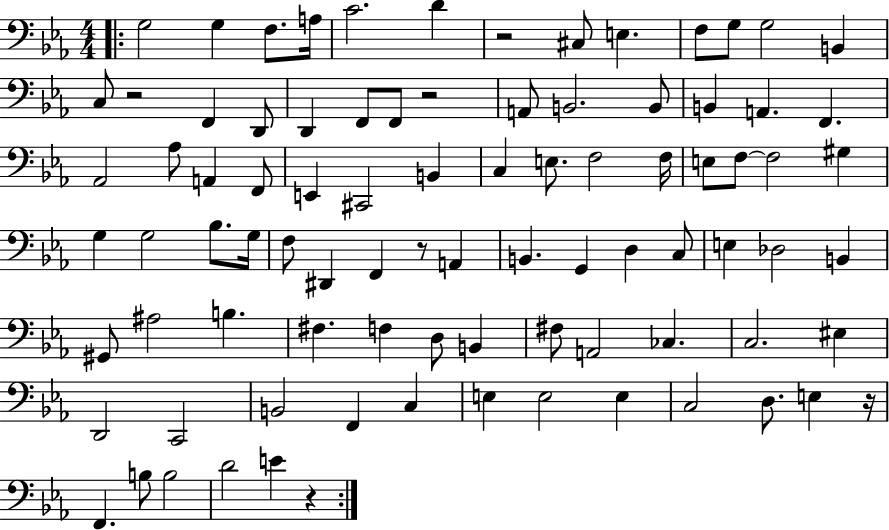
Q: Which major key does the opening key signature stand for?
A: Eb major